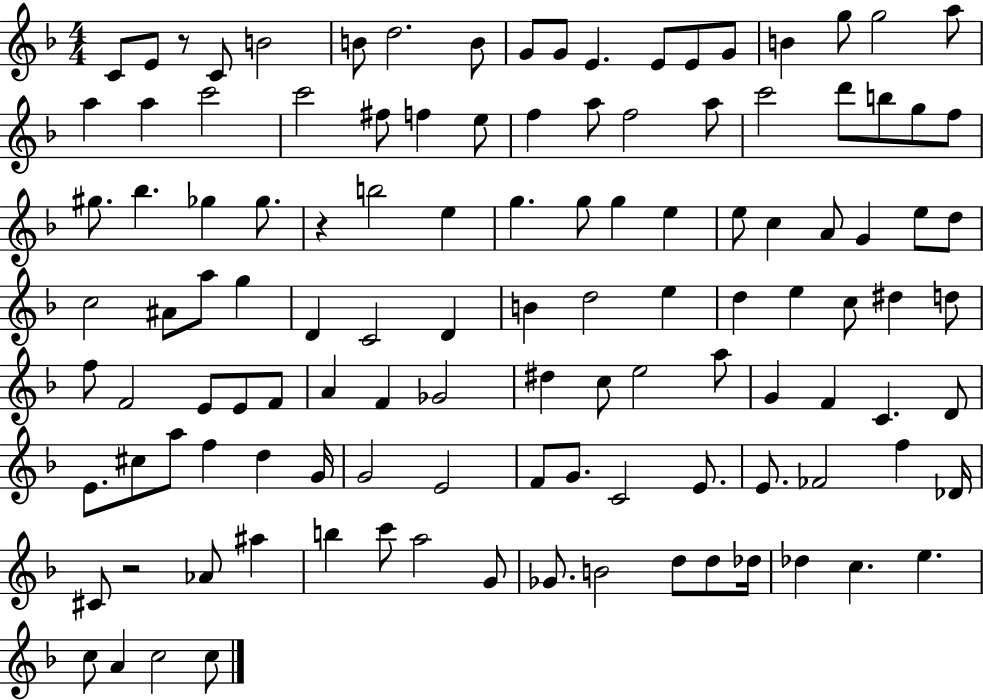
C4/e E4/e R/e C4/e B4/h B4/e D5/h. B4/e G4/e G4/e E4/q. E4/e E4/e G4/e B4/q G5/e G5/h A5/e A5/q A5/q C6/h C6/h F#5/e F5/q E5/e F5/q A5/e F5/h A5/e C6/h D6/e B5/e G5/e F5/e G#5/e. Bb5/q. Gb5/q Gb5/e. R/q B5/h E5/q G5/q. G5/e G5/q E5/q E5/e C5/q A4/e G4/q E5/e D5/e C5/h A#4/e A5/e G5/q D4/q C4/h D4/q B4/q D5/h E5/q D5/q E5/q C5/e D#5/q D5/e F5/e F4/h E4/e E4/e F4/e A4/q F4/q Gb4/h D#5/q C5/e E5/h A5/e G4/q F4/q C4/q. D4/e E4/e. C#5/e A5/e F5/q D5/q G4/s G4/h E4/h F4/e G4/e. C4/h E4/e. E4/e. Fb4/h F5/q Db4/s C#4/e R/h Ab4/e A#5/q B5/q C6/e A5/h G4/e Gb4/e. B4/h D5/e D5/e Db5/s Db5/q C5/q. E5/q. C5/e A4/q C5/h C5/e